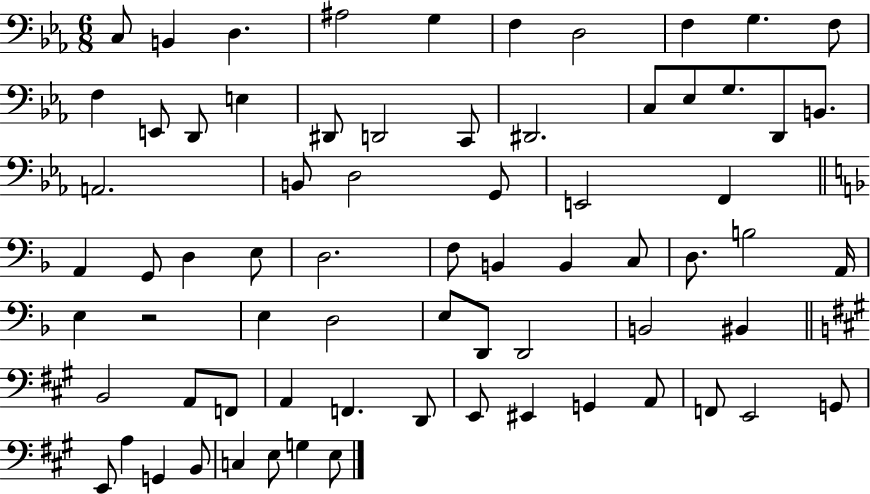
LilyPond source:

{
  \clef bass
  \numericTimeSignature
  \time 6/8
  \key ees \major
  c8 b,4 d4. | ais2 g4 | f4 d2 | f4 g4. f8 | \break f4 e,8 d,8 e4 | dis,8 d,2 c,8 | dis,2. | c8 ees8 g8. d,8 b,8. | \break a,2. | b,8 d2 g,8 | e,2 f,4 | \bar "||" \break \key d \minor a,4 g,8 d4 e8 | d2. | f8 b,4 b,4 c8 | d8. b2 a,16 | \break e4 r2 | e4 d2 | e8 d,8 d,2 | b,2 bis,4 | \break \bar "||" \break \key a \major b,2 a,8 f,8 | a,4 f,4. d,8 | e,8 eis,4 g,4 a,8 | f,8 e,2 g,8 | \break e,8 a4 g,4 b,8 | c4 e8 g4 e8 | \bar "|."
}